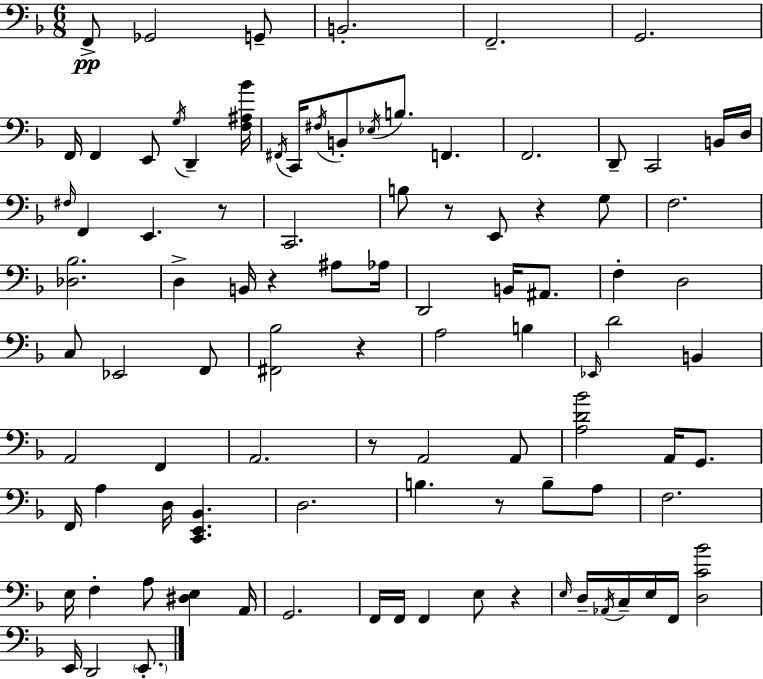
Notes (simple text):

F2/e Gb2/h G2/e B2/h. F2/h. G2/h. F2/s F2/q E2/e {G3/s} D2/q [F3,A#3,Bb4]/s {F#2/s} C2/s {F#3/s} B2/e {Eb3/s} B3/e. F2/q. F2/h. D2/e C2/h B2/s D3/s {F#3/s} F2/q E2/q. R/e C2/h. B3/e R/e E2/e R/q G3/e F3/h. [Db3,Bb3]/h. D3/q B2/s R/q A#3/e Ab3/s D2/h B2/s A#2/e. F3/q D3/h C3/e Eb2/h F2/e [F#2,Bb3]/h R/q A3/h B3/q {Eb2/s} D4/h B2/q A2/h F2/q A2/h. R/e A2/h A2/e [A3,D4,Bb4]/h A2/s G2/e. F2/s A3/q D3/s [C2,E2,Bb2]/q. D3/h. B3/q. R/e B3/e A3/e F3/h. E3/s F3/q A3/e [D#3,E3]/q A2/s G2/h. F2/s F2/s F2/q E3/e R/q {E3/s} D3/s {Ab2/s} C3/s E3/s F2/s [D3,C4,Bb4]/h E2/s D2/h E2/e.